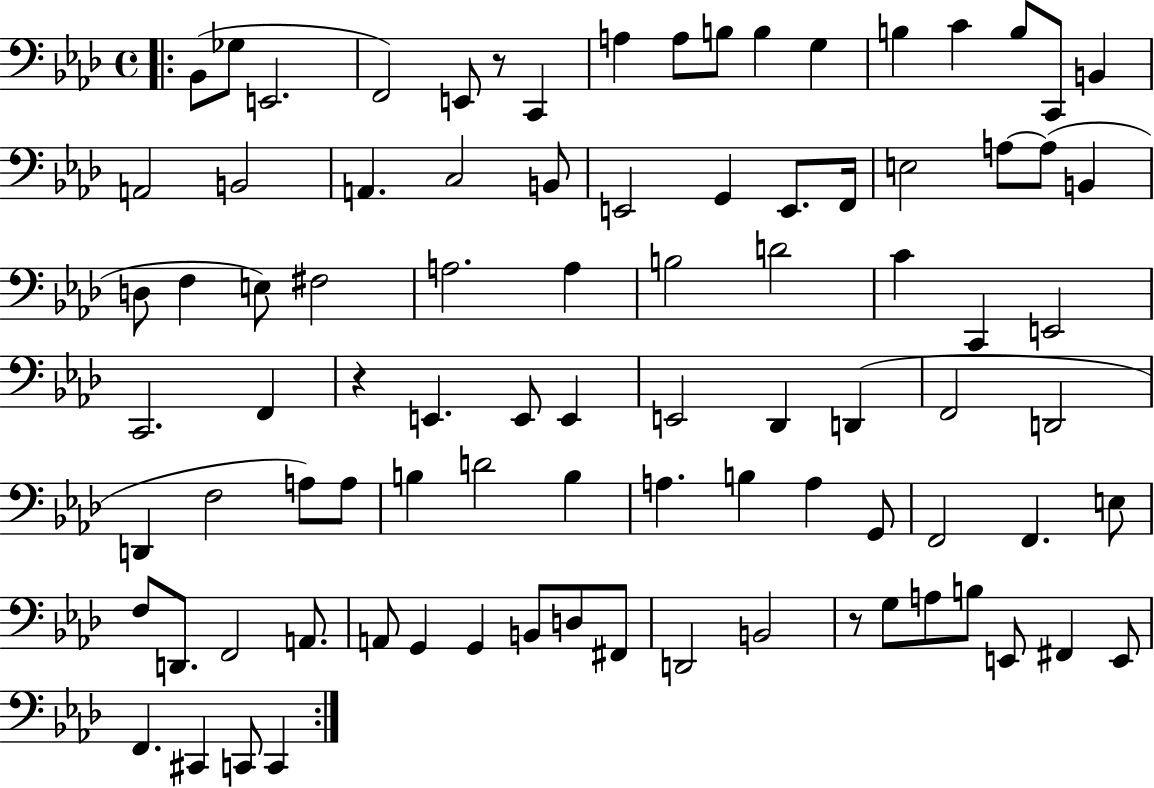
{
  \clef bass
  \time 4/4
  \defaultTimeSignature
  \key aes \major
  \repeat volta 2 { \bar ".|:" bes,8( ges8 e,2. | f,2) e,8 r8 c,4 | a4 a8 b8 b4 g4 | b4 c'4 b8 c,8 b,4 | \break a,2 b,2 | a,4. c2 b,8 | e,2 g,4 e,8. f,16 | e2 a8~ a8( b,4 | \break d8 f4 e8) fis2 | a2. a4 | b2 d'2 | c'4 c,4 e,2 | \break c,2. f,4 | r4 e,4. e,8 e,4 | e,2 des,4 d,4( | f,2 d,2 | \break d,4 f2 a8) a8 | b4 d'2 b4 | a4. b4 a4 g,8 | f,2 f,4. e8 | \break f8 d,8. f,2 a,8. | a,8 g,4 g,4 b,8 d8 fis,8 | d,2 b,2 | r8 g8 a8 b8 e,8 fis,4 e,8 | \break f,4. cis,4 c,8 c,4 | }
}